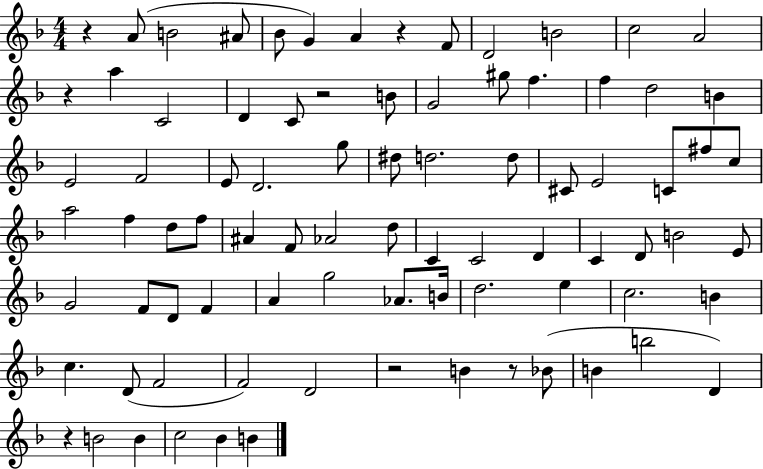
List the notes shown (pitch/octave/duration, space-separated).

R/q A4/e B4/h A#4/e Bb4/e G4/q A4/q R/q F4/e D4/h B4/h C5/h A4/h R/q A5/q C4/h D4/q C4/e R/h B4/e G4/h G#5/e F5/q. F5/q D5/h B4/q E4/h F4/h E4/e D4/h. G5/e D#5/e D5/h. D5/e C#4/e E4/h C4/e F#5/e C5/e A5/h F5/q D5/e F5/e A#4/q F4/e Ab4/h D5/e C4/q C4/h D4/q C4/q D4/e B4/h E4/e G4/h F4/e D4/e F4/q A4/q G5/h Ab4/e. B4/s D5/h. E5/q C5/h. B4/q C5/q. D4/e F4/h F4/h D4/h R/h B4/q R/e Bb4/e B4/q B5/h D4/q R/q B4/h B4/q C5/h Bb4/q B4/q